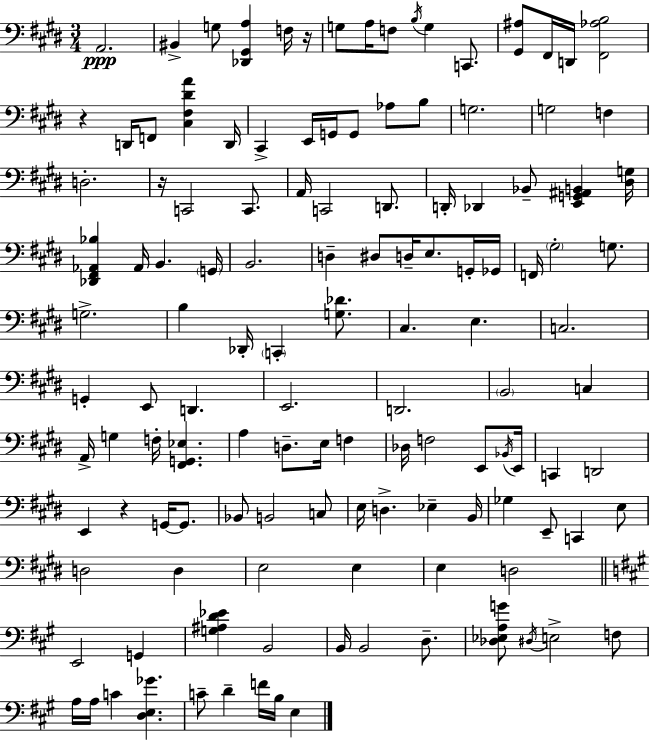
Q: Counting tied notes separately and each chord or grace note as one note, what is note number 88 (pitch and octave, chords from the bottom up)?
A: B2